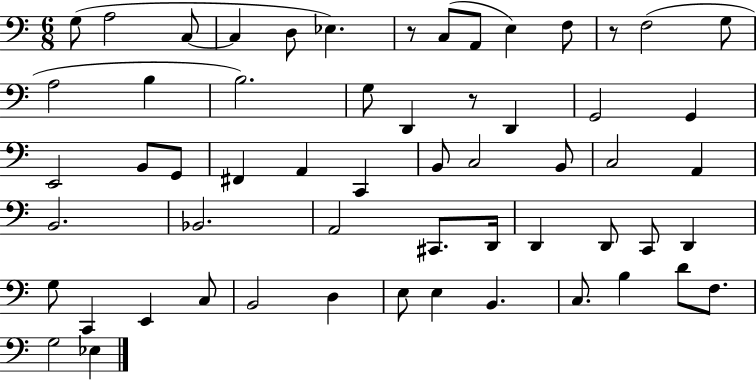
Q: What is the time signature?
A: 6/8